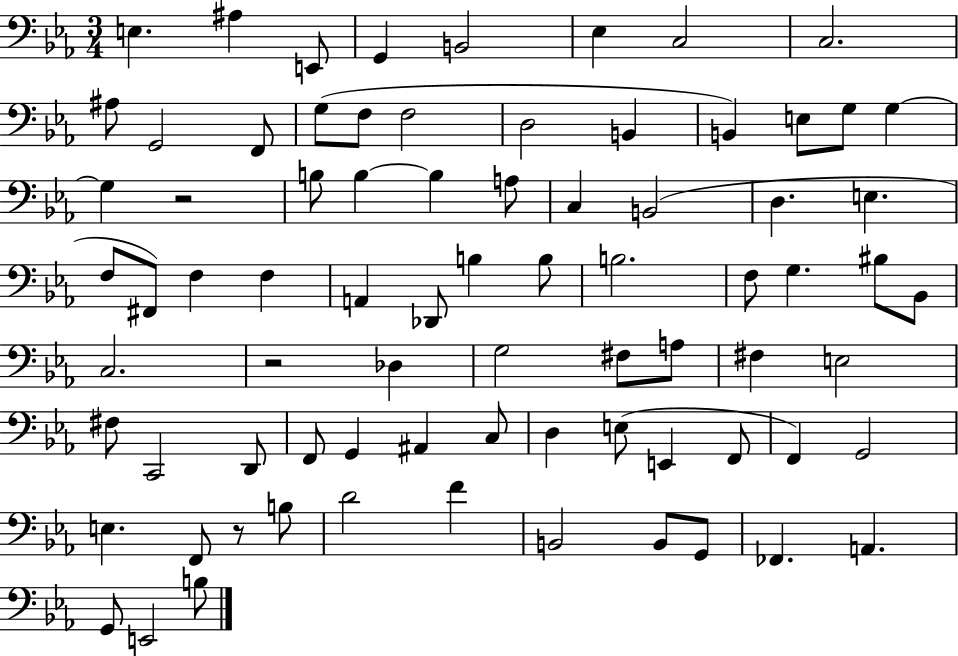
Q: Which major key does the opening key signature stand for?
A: Eb major